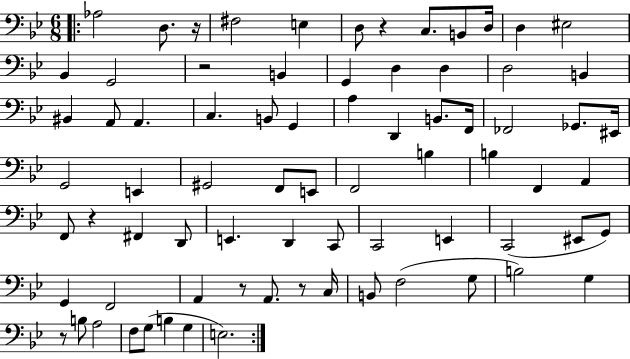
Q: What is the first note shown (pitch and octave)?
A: Ab3